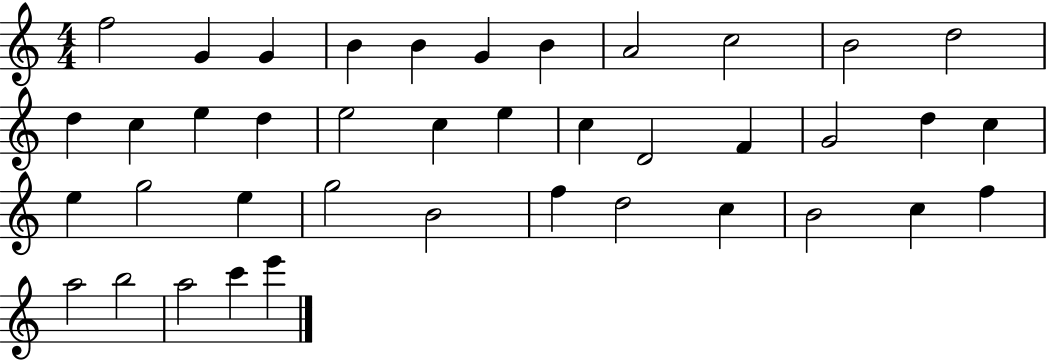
X:1
T:
M:4/4
L:1/8
K:C
f4 G2 G2 | B2 B2 G2 B2 | A4 c4 | B4 d4 |
d2 c2 e2 d2 | e4 c2 e2 | c2 D4 F2 | G4 d2 c2 |
e2 g4 e2 | g4 B4 | f2 d4 c2 | B4 c2 f2 |
a4 b4 | a4 c'2 e'2 |]